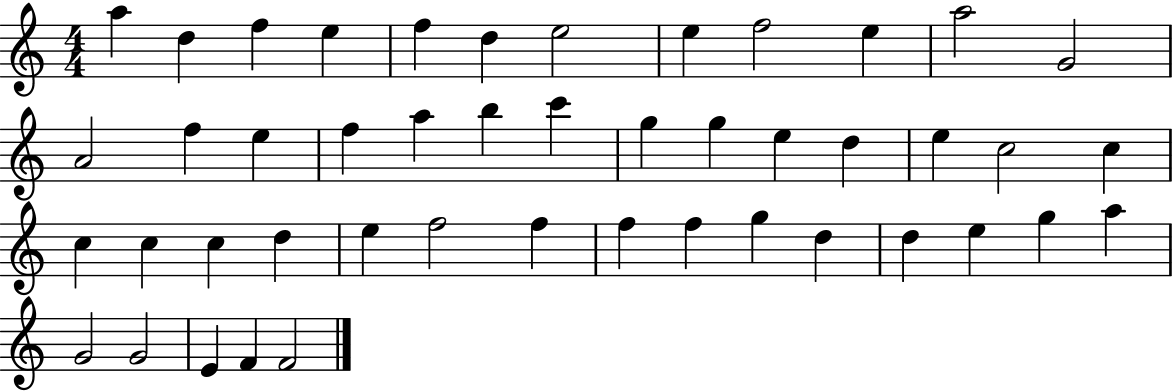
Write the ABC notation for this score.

X:1
T:
M:4/4
L:1/8
K:C
a2 d2 f2 e2 | f2 d2 e4 | e2 f4 e2 | a4 G4 |
A4 f2 e2 | f2 a2 b2 c'2 | g2 g2 e2 d2 | e2 c4 c2 |
c2 c2 c2 d2 | e2 f4 f2 | f2 f2 g2 d2 | d2 e2 g2 a2 |
G4 G4 | E2 F2 F4 |]